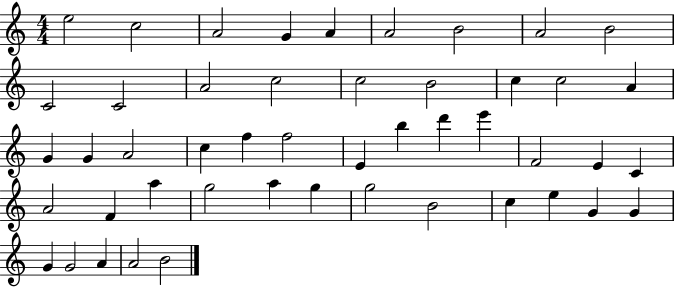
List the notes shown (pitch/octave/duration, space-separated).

E5/h C5/h A4/h G4/q A4/q A4/h B4/h A4/h B4/h C4/h C4/h A4/h C5/h C5/h B4/h C5/q C5/h A4/q G4/q G4/q A4/h C5/q F5/q F5/h E4/q B5/q D6/q E6/q F4/h E4/q C4/q A4/h F4/q A5/q G5/h A5/q G5/q G5/h B4/h C5/q E5/q G4/q G4/q G4/q G4/h A4/q A4/h B4/h